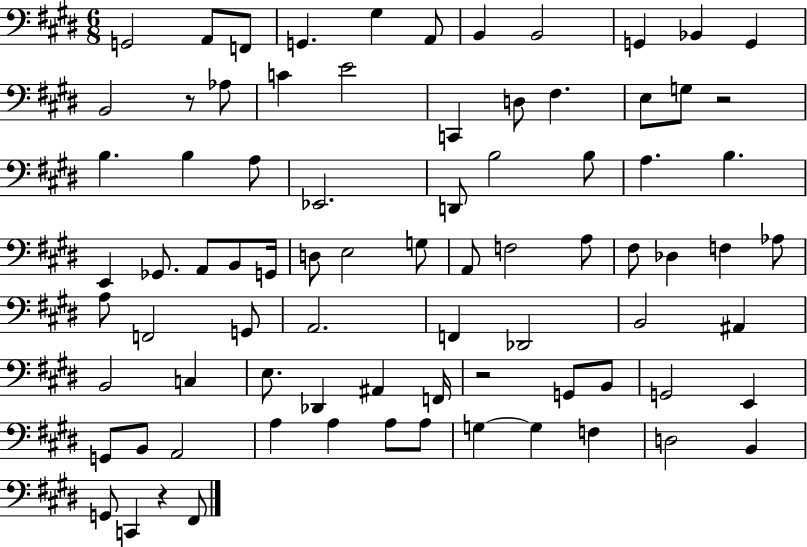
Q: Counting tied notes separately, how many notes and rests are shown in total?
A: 81